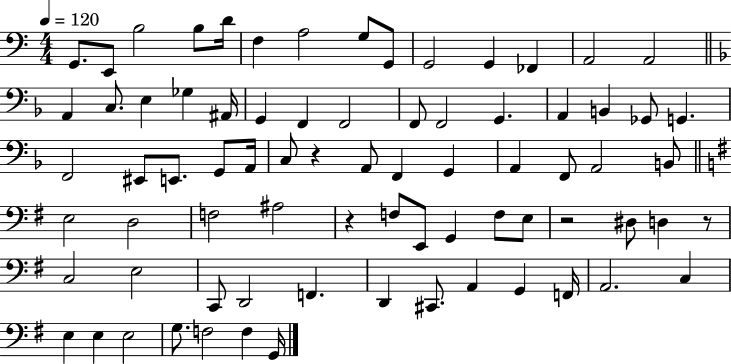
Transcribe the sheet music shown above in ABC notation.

X:1
T:
M:4/4
L:1/8
Q:1/4=120
K:C clef=bass
G,,3/2 E,, B,4 B, D/2 | F,2 A,4 G, G,, | G,,4 G,,2 _F,,2 | A,,4 A,,4 ||
K:F clef=bass
A,,2 C,3/2 E,2 _G,2 ^A,,/2 | G,,2 F,,2 F,,4 | F,, F,,4 G,,3 | A,,2 =B,,2 _G,, =G,,3 |
F,,4 ^E,, =E,,3/2 G,, A,,/2 | C, z2 A,, F,,2 G,,2 | A,,2 F,, A,,4 =B,, ||
K:Em clef=bass
E,4 D,4 | =F,4 ^A,4 | z2 =F, E,, G,,2 =F, E, | z4 ^D, =D,2 z |
C,4 E,4 | C,, D,,4 =F,,3 | D,,2 ^C,,3/2 A,,2 G,,2 =F,,/2 | A,,6 C,2 |
E,2 E,2 E,4 | G,3/2 =F,4 =F,2 G,,/2 |]